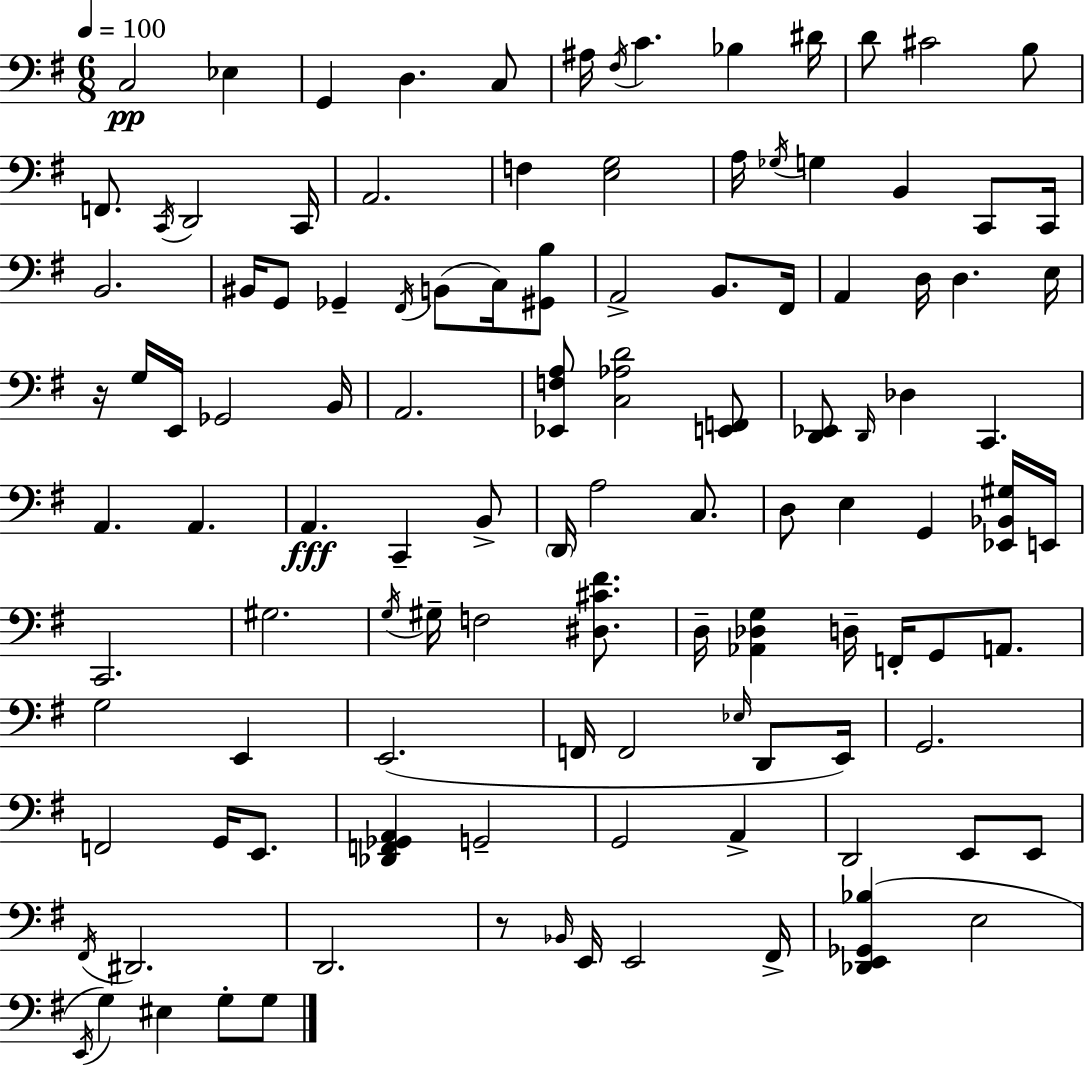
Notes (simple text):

C3/h Eb3/q G2/q D3/q. C3/e A#3/s {F#3/s} C4/q. Bb3/q D#4/s D4/e C#4/h B3/e F2/e. {C2/s} D2/h C2/s A2/h. F3/q [E3,G3]/h A3/s {Gb3/s} G3/q B2/q C2/e C2/s B2/h. B#2/s G2/e Gb2/q {F#2/s} B2/e C3/s [G#2,B3]/e A2/h B2/e. F#2/s A2/q D3/s D3/q. E3/s R/s G3/s E2/s Gb2/h B2/s A2/h. [Eb2,F3,A3]/e [C3,Ab3,D4]/h [E2,F2]/e [D2,Eb2]/e {D2/s} Db3/q C2/q. A2/q. A2/q. A2/q. C2/q B2/e D2/s A3/h C3/e. D3/e E3/q G2/q [Eb2,Bb2,G#3]/s E2/s C2/h. G#3/h. {G3/s} G#3/s F3/h [D#3,C#4,F#4]/e. D3/s [Ab2,Db3,G3]/q D3/s F2/s G2/e A2/e. G3/h E2/q E2/h. F2/s F2/h {Eb3/s} D2/e E2/s G2/h. F2/h G2/s E2/e. [Db2,F2,Gb2,A2]/q G2/h G2/h A2/q D2/h E2/e E2/e {F#2/s} D#2/h. D2/h. R/e {Bb2/s} E2/s E2/h F#2/s [Db2,E2,Gb2,Bb3]/q E3/h {E2/s} G3/q E#3/q G3/e G3/e